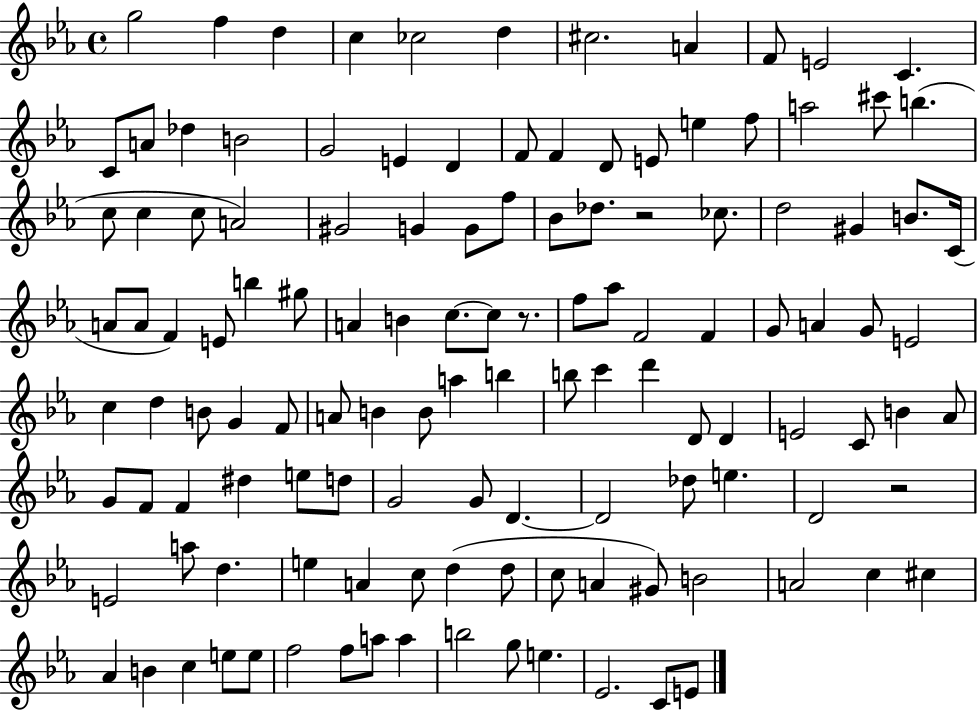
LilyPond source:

{
  \clef treble
  \time 4/4
  \defaultTimeSignature
  \key ees \major
  g''2 f''4 d''4 | c''4 ces''2 d''4 | cis''2. a'4 | f'8 e'2 c'4. | \break c'8 a'8 des''4 b'2 | g'2 e'4 d'4 | f'8 f'4 d'8 e'8 e''4 f''8 | a''2 cis'''8 b''4.( | \break c''8 c''4 c''8 a'2) | gis'2 g'4 g'8 f''8 | bes'8 des''8. r2 ces''8. | d''2 gis'4 b'8. c'16( | \break a'8 a'8 f'4) e'8 b''4 gis''8 | a'4 b'4 c''8.~ c''8 r8. | f''8 aes''8 f'2 f'4 | g'8 a'4 g'8 e'2 | \break c''4 d''4 b'8 g'4 f'8 | a'8 b'4 b'8 a''4 b''4 | b''8 c'''4 d'''4 d'8 d'4 | e'2 c'8 b'4 aes'8 | \break g'8 f'8 f'4 dis''4 e''8 d''8 | g'2 g'8 d'4.~ | d'2 des''8 e''4. | d'2 r2 | \break e'2 a''8 d''4. | e''4 a'4 c''8 d''4( d''8 | c''8 a'4 gis'8) b'2 | a'2 c''4 cis''4 | \break aes'4 b'4 c''4 e''8 e''8 | f''2 f''8 a''8 a''4 | b''2 g''8 e''4. | ees'2. c'8 e'8 | \break \bar "|."
}